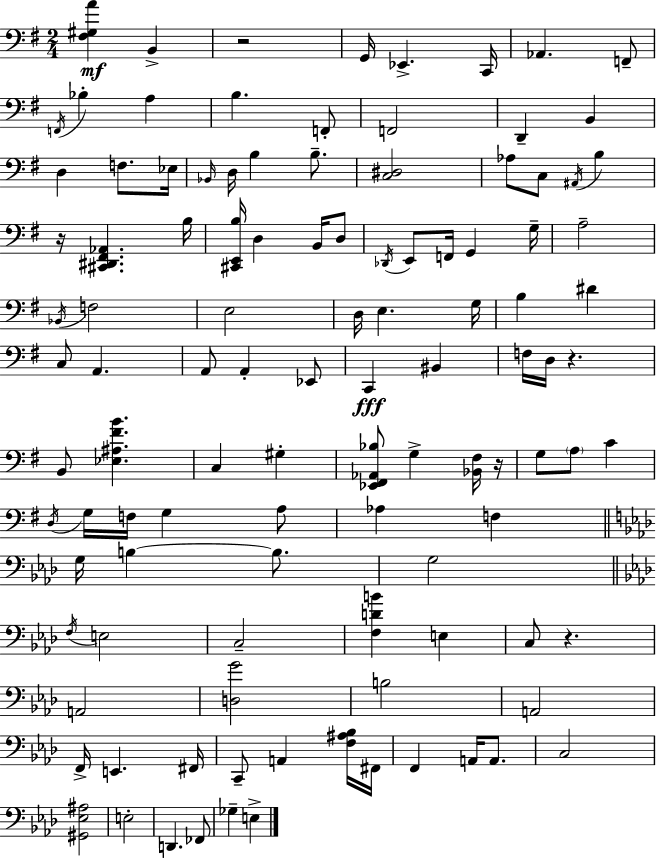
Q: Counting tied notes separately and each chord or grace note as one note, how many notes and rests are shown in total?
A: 109